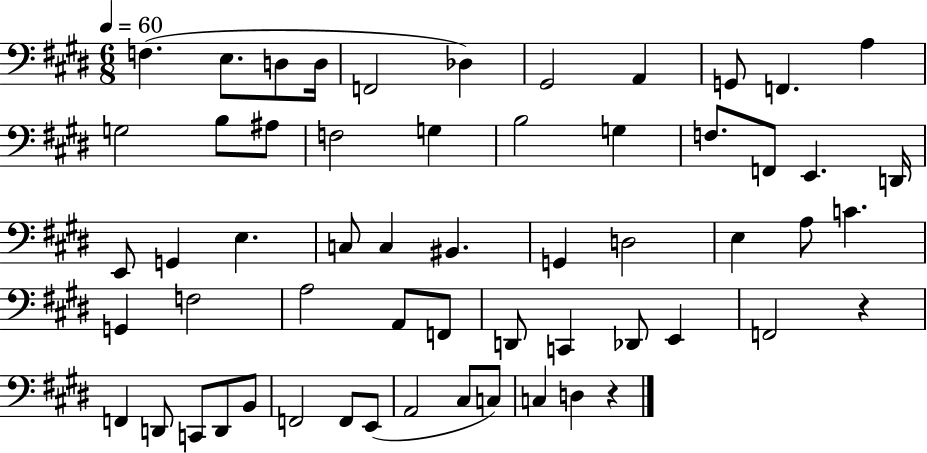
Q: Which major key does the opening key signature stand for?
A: E major